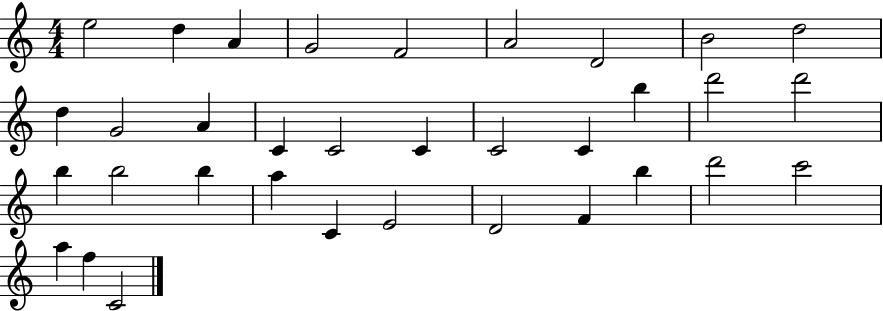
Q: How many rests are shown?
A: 0